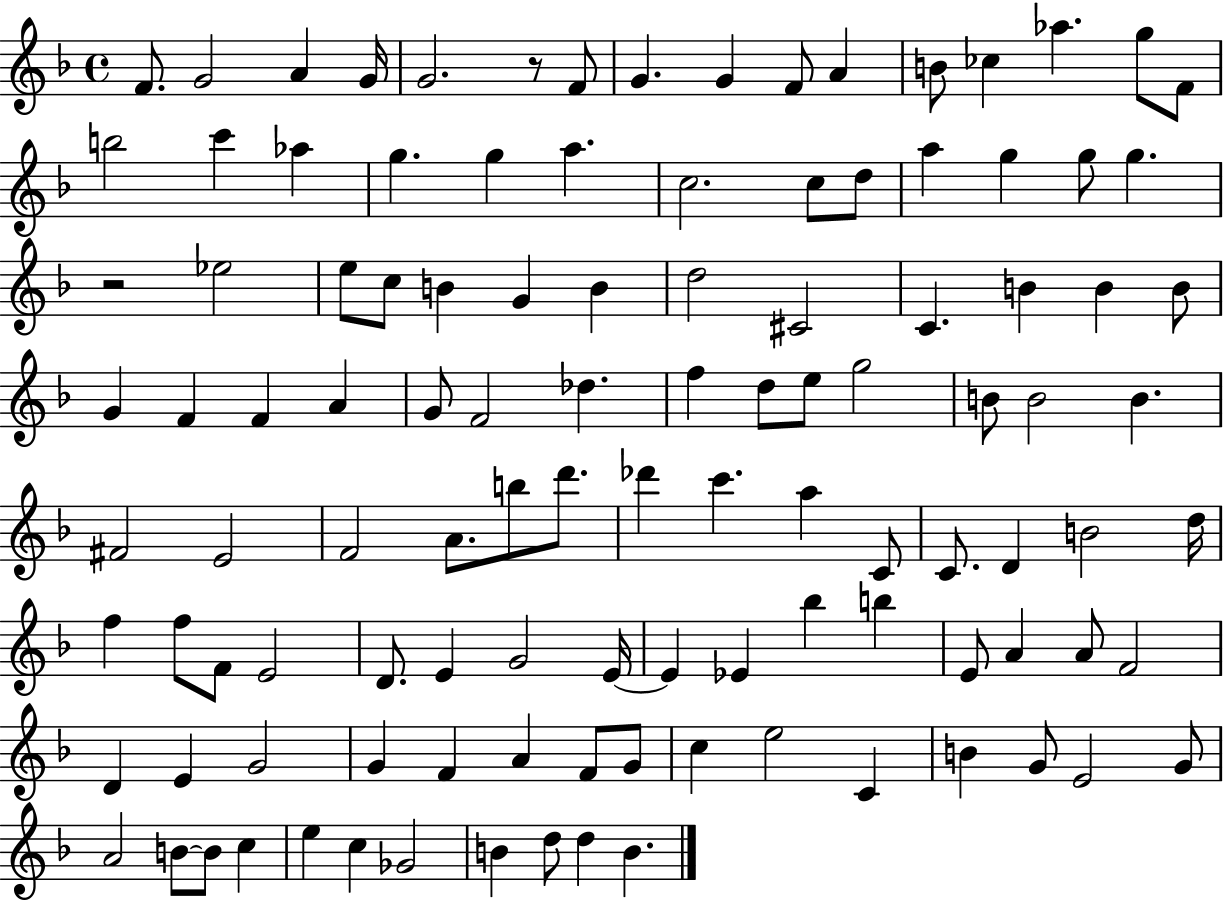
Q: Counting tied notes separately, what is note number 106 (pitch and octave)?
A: Gb4